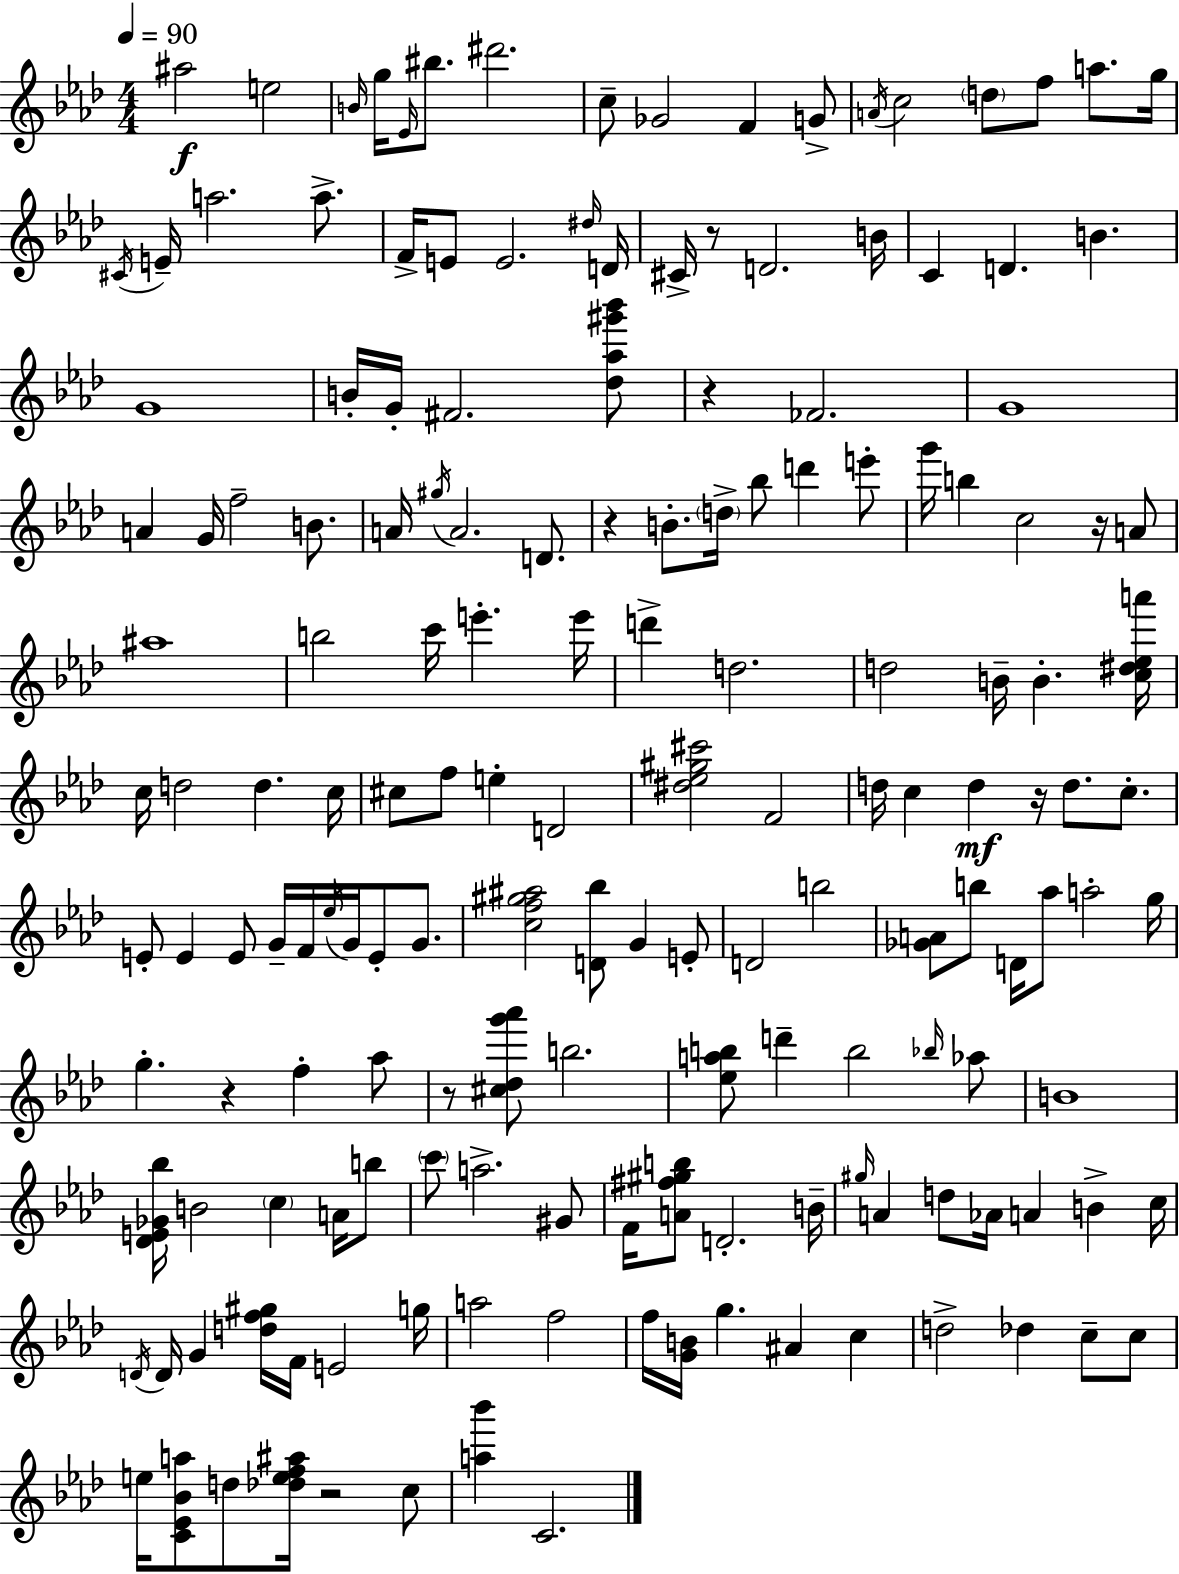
{
  \clef treble
  \numericTimeSignature
  \time 4/4
  \key aes \major
  \tempo 4 = 90
  ais''2\f e''2 | \grace { b'16 } g''16 \grace { ees'16 } bis''8. dis'''2. | c''8-- ges'2 f'4 g'8-> | \acciaccatura { a'16 } c''2 \parenthesize d''8 f''8 a''8. g''16 | \break \acciaccatura { cis'16 } e'16-- a''2. a''8.-> | f'16-> e'8 e'2. \grace { dis''16 } d'16 | cis'16-> r8 d'2. b'16 | c'4 d'4. b'4. | \break g'1 | b'16-. g'16-. fis'2. <des'' aes'' gis''' bes'''>8 | r4 fes'2. | g'1 | \break a'4 g'16 f''2-- b'8. | a'16 \acciaccatura { gis''16 } a'2. d'8. | r4 b'8.-. \parenthesize d''16-> bes''8 d'''4 e'''8-. | g'''16 b''4 c''2 r16 a'8 | \break ais''1 | b''2 c'''16 e'''4.-. e'''16 | d'''4-> d''2. | d''2 b'16-- b'4.-. <c'' dis'' ees'' a'''>16 | \break c''16 d''2 d''4. c''16 | cis''8 f''8 e''4-. d'2 | <dis'' ees'' gis'' cis'''>2 f'2 | d''16 c''4 d''4\mf r16 d''8. c''8.-. | \break e'8-. e'4 e'8 g'16-- f'16 \acciaccatura { ees''16 } g'16 e'8-. g'8. | <c'' f'' gis'' ais''>2 <d' bes''>8 g'4 e'8-. | d'2 b''2 | <ges' a'>8 b''8 d'16 aes''8 a''2-. g''16 | \break g''4.-. r4 f''4-. aes''8 | r8 <cis'' des'' g''' aes'''>8 b''2. | <ees'' a'' b''>8 d'''4-- b''2 \grace { bes''16 } aes''8 | b'1 | \break <des' e' ges' bes''>16 b'2 \parenthesize c''4 a'16 b''8 | \parenthesize c'''8 a''2.-> gis'8 | f'16 <a' fis'' gis'' b''>8 d'2.-. b'16-- | \grace { gis''16 } a'4 d''8 aes'16 a'4 b'4-> c''16 | \break \acciaccatura { d'16 } d'16 g'4 <d'' f'' gis''>16 f'16 e'2 g''16 | a''2 f''2 | f''16 <g' b'>16 g''4. ais'4 c''4 | d''2-> des''4 c''8-- c''8 | \break e''16 <c' ees' bes' a''>8 d''8 <des'' e'' f'' ais''>16 r2 c''8 | <a'' bes'''>4 c'2. | \bar "|."
}